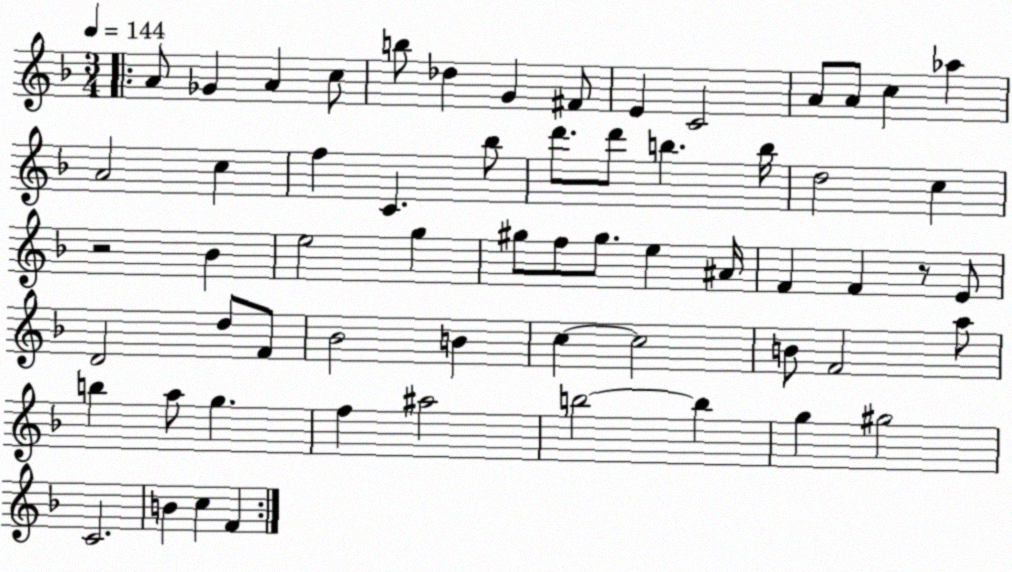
X:1
T:
M:3/4
L:1/8
Q:1/4=144
K:F
|: A _G2 A2 c | =b _d2 G2 ^F | E2 C4 | A A c2 _a2 |
A4 c2 | f2 C3 b | d'3/2 d' =b3 =b/2 | d4 c2 |
z4 B2 | e4 g2 | ^g f ^g3/2 e2 ^A/2 | F2 F2 z E |
D4 d F | B4 =B2 | c2- c4 | =B F4 a |
=b2 a g3 | f2 ^a4 | =b4- =b2 | g2 ^g4 |
C6 | =B2 c2 F2 :|